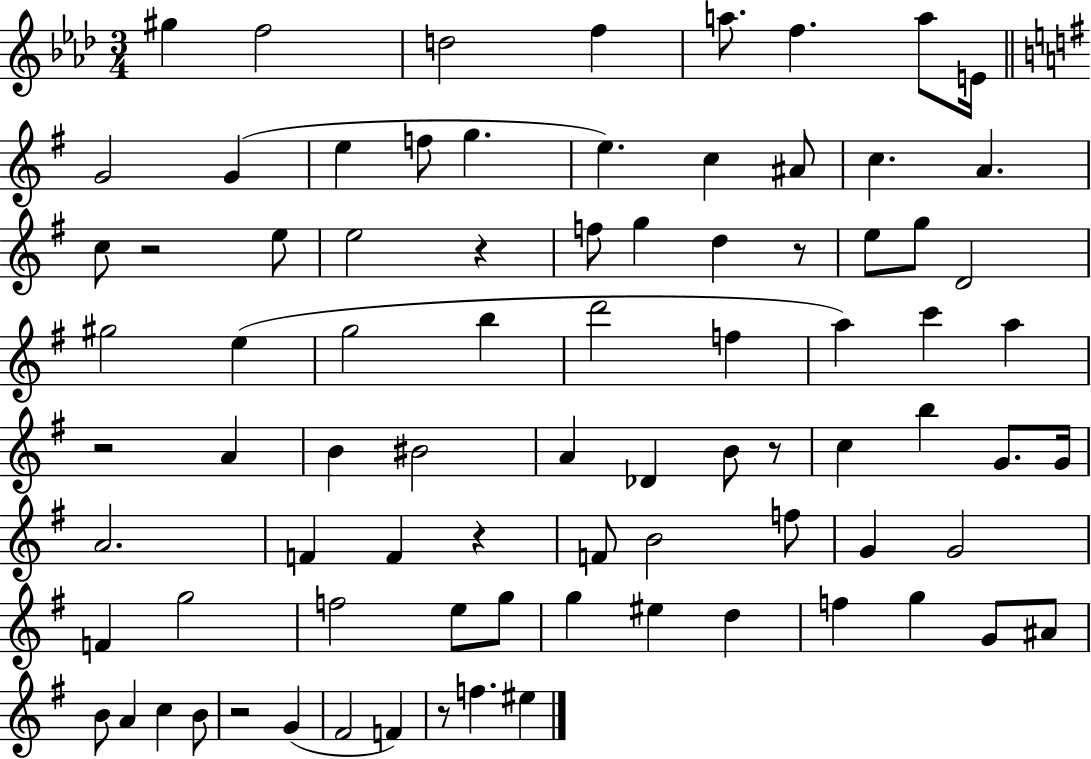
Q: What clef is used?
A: treble